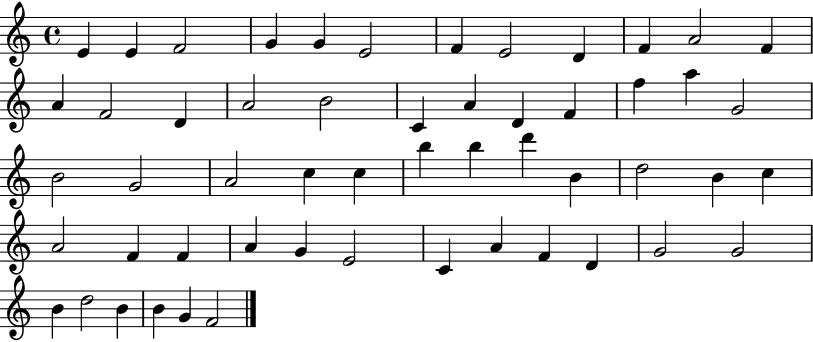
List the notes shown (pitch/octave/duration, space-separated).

E4/q E4/q F4/h G4/q G4/q E4/h F4/q E4/h D4/q F4/q A4/h F4/q A4/q F4/h D4/q A4/h B4/h C4/q A4/q D4/q F4/q F5/q A5/q G4/h B4/h G4/h A4/h C5/q C5/q B5/q B5/q D6/q B4/q D5/h B4/q C5/q A4/h F4/q F4/q A4/q G4/q E4/h C4/q A4/q F4/q D4/q G4/h G4/h B4/q D5/h B4/q B4/q G4/q F4/h